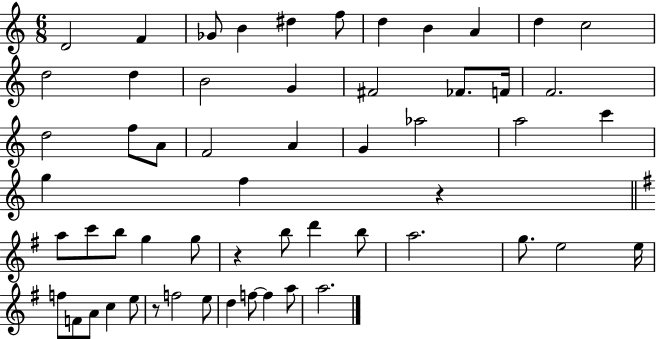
{
  \clef treble
  \numericTimeSignature
  \time 6/8
  \key c \major
  d'2 f'4 | ges'8 b'4 dis''4 f''8 | d''4 b'4 a'4 | d''4 c''2 | \break d''2 d''4 | b'2 g'4 | fis'2 fes'8. f'16 | f'2. | \break d''2 f''8 a'8 | f'2 a'4 | g'4 aes''2 | a''2 c'''4 | \break g''4 f''4 r4 | \bar "||" \break \key e \minor a''8 c'''8 b''8 g''4 g''8 | r4 b''8 d'''4 b''8 | a''2. | g''8. e''2 e''16 | \break f''8 f'8 a'8 c''4 e''8 | r8 f''2 e''8 | d''4 f''8~ f''4 a''8 | a''2. | \break \bar "|."
}